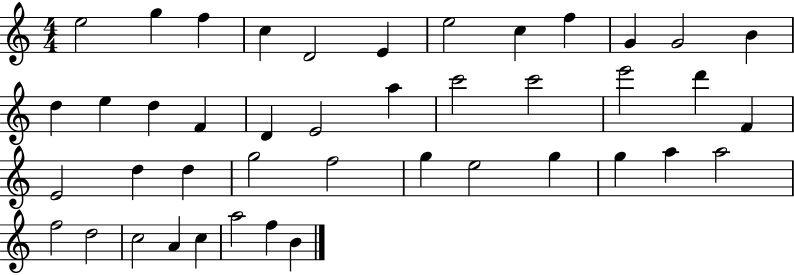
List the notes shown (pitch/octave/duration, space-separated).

E5/h G5/q F5/q C5/q D4/h E4/q E5/h C5/q F5/q G4/q G4/h B4/q D5/q E5/q D5/q F4/q D4/q E4/h A5/q C6/h C6/h E6/h D6/q F4/q E4/h D5/q D5/q G5/h F5/h G5/q E5/h G5/q G5/q A5/q A5/h F5/h D5/h C5/h A4/q C5/q A5/h F5/q B4/q